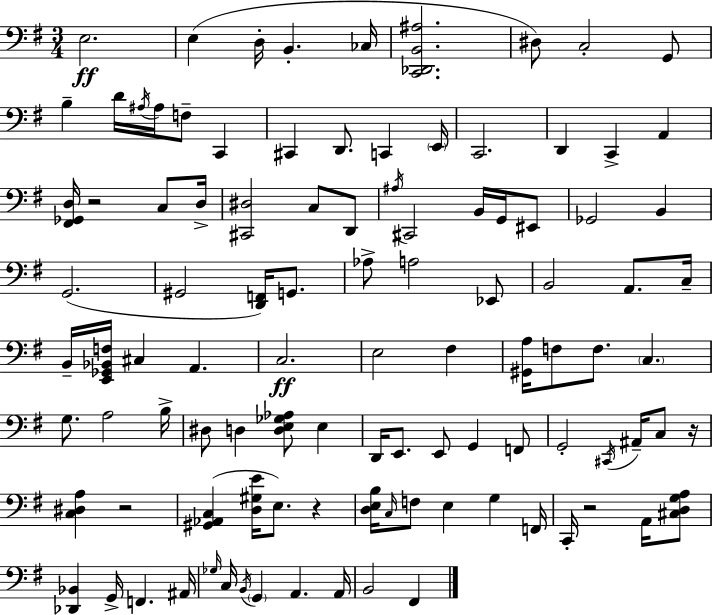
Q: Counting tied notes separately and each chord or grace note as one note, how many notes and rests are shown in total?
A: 103